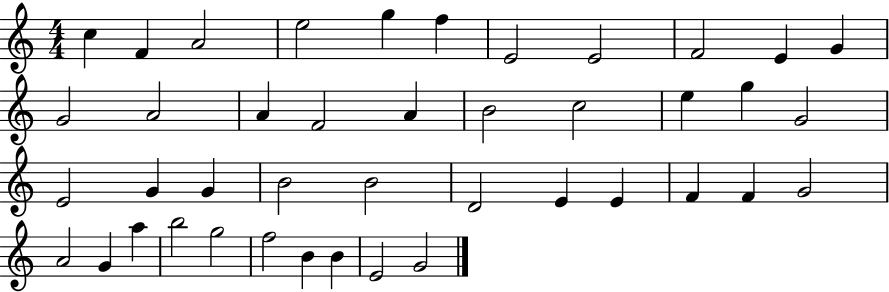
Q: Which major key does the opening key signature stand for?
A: C major